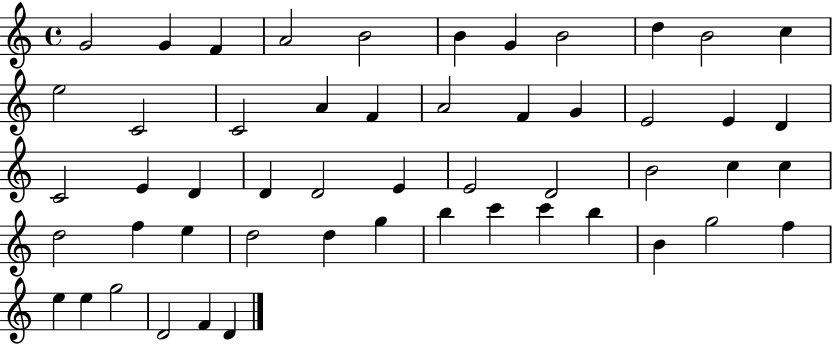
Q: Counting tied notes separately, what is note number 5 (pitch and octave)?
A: B4